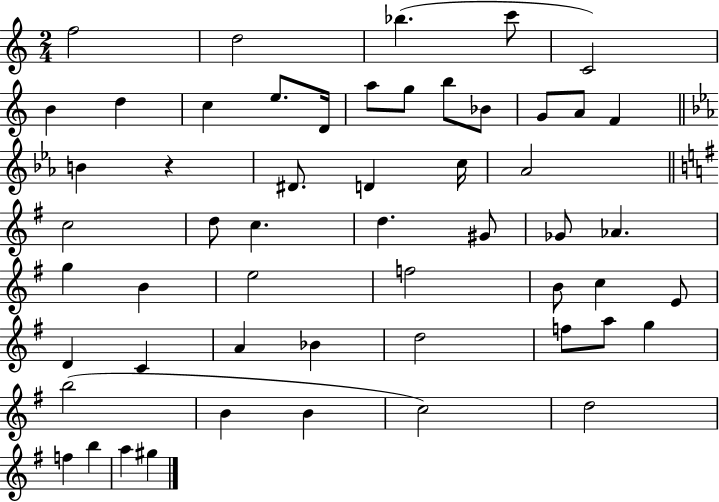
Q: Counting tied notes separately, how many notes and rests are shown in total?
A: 54